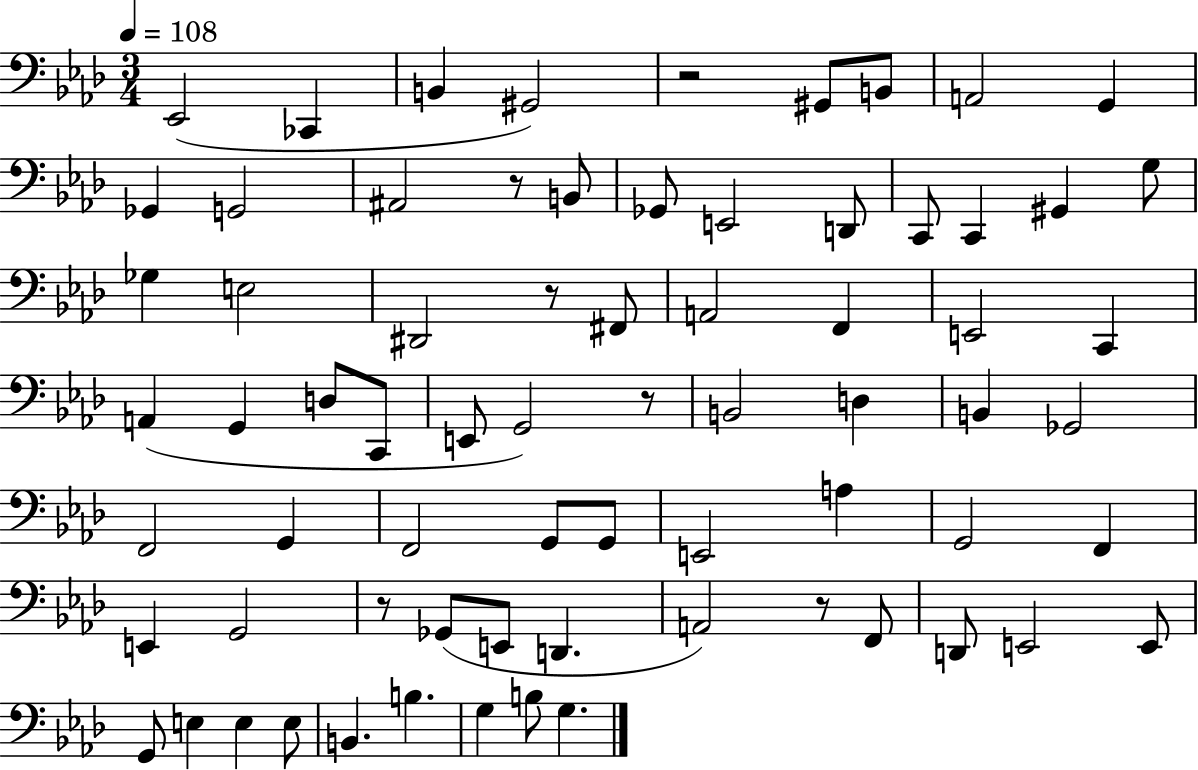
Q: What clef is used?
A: bass